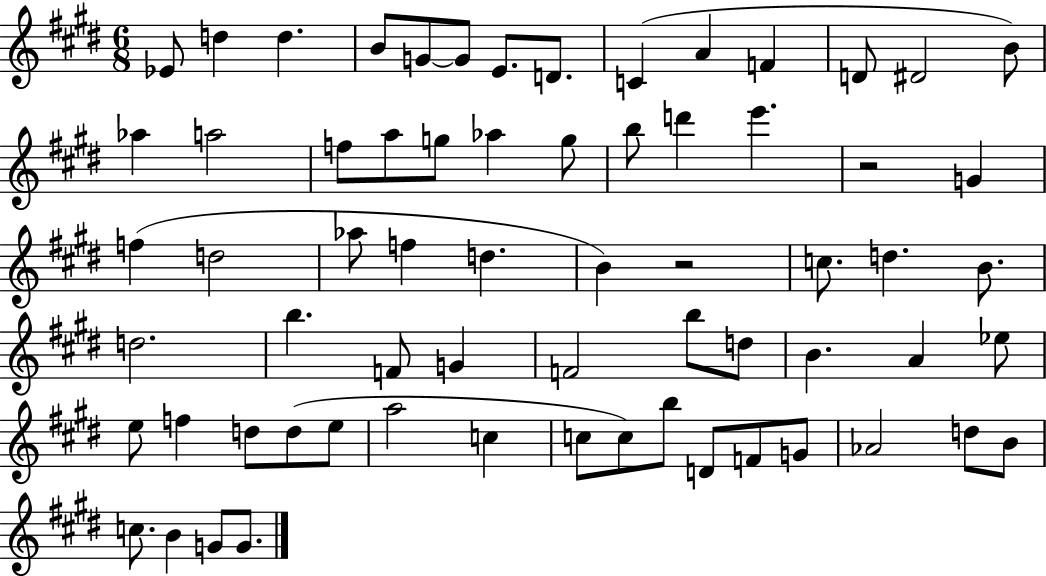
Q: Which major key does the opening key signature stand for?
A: E major